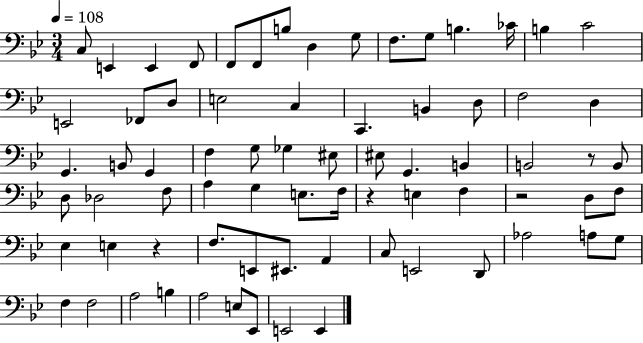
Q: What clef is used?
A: bass